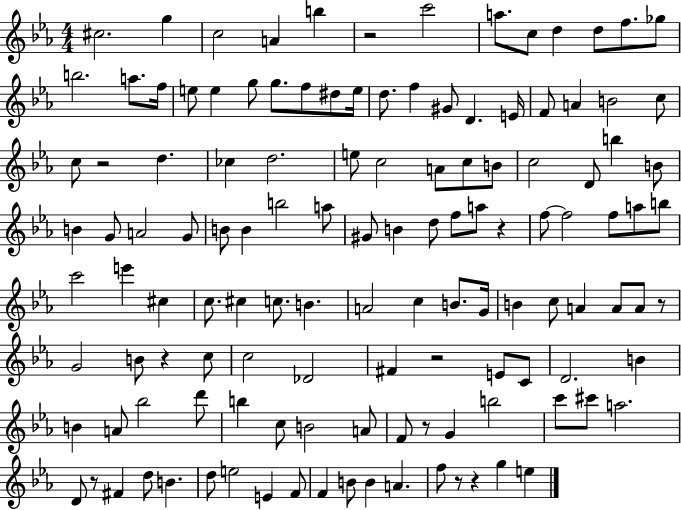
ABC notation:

X:1
T:
M:4/4
L:1/8
K:Eb
^c6 g2 | c4 =A2 =b2 | z4 c'4 | =a3/2 c d2 d f3/2 _g |
=b6 =a3/2 f/2 | =e =e2 g g3/2 f ^d =e/2 | d3/2 f2 ^G D3 =E/2 | F =A2 =B4 c |
c z4 d3 | _c2 d6 | =e c4 =A c =B | c4 D =b2 =B |
=B2 G =A4 G | =B =B2 =b4 =a | ^G =B2 d f =a z2 | f- f4 f =a =b |
c'4 =e'2 ^c2 | c3/2 ^c2 =c3/2 =B3 | =A4 c2 =B3/2 G/2 | =B2 c =A2 =A =A z |
G4 =B z2 c | c4 _D4 | ^F2 z4 =E C | D6 =B2 |
=B2 =A _b4 d' | =b2 c =B4 =A | F z G2 =b4 | c' ^c' =a6 |
D z ^F2 d =B3 | d =e4 =E2 F | F2 =B =B2 =A3 | f z z2 g2 =e2 |]